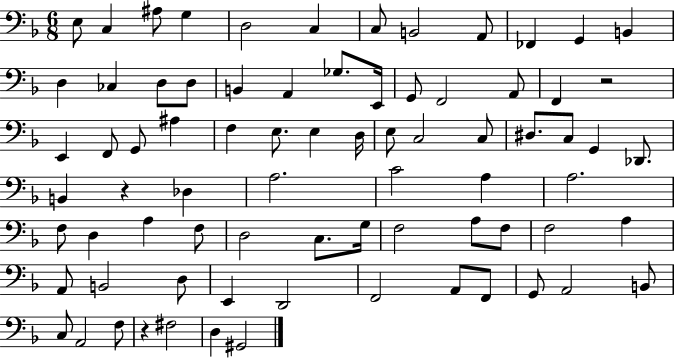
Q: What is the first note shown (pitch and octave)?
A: E3